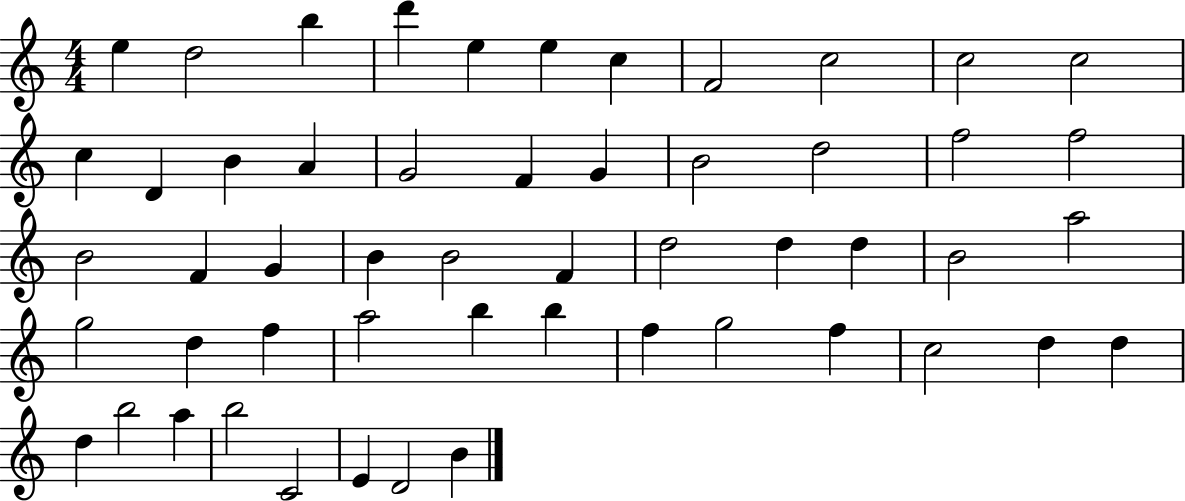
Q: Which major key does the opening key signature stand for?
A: C major